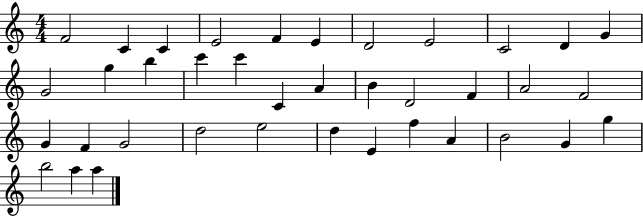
F4/h C4/q C4/q E4/h F4/q E4/q D4/h E4/h C4/h D4/q G4/q G4/h G5/q B5/q C6/q C6/q C4/q A4/q B4/q D4/h F4/q A4/h F4/h G4/q F4/q G4/h D5/h E5/h D5/q E4/q F5/q A4/q B4/h G4/q G5/q B5/h A5/q A5/q